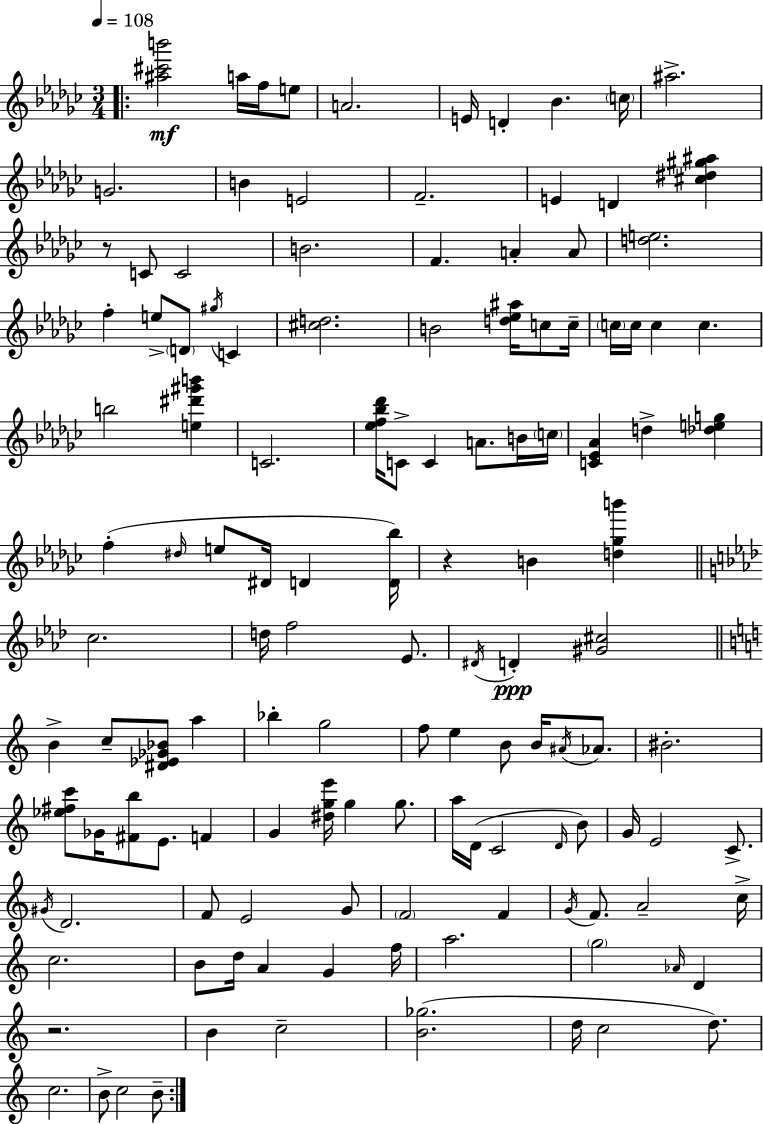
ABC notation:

X:1
T:
M:3/4
L:1/8
Q:1/4=108
K:Ebm
|: !mf![^a^c'=b']4 =a/2 f/2 =e | =A6 | =E/2 .=D2 B3 =c/2 | !accent!^a6 |
=G6 | =B2 =E4 | !tenuto!F6 | =E2 =D2 [^c^d^g^a]2 |
z =C =C4 | =B6 | F3 .=A2 =A | [=d=e]6 |
.f2 !accent!=e =D {/^g/2} =C2 | [^c=d]6 | =B4 [=de^a]/2 =c !tenuto!=c/2 | =c/2 =c/2 =c2 =c3 |
=b4 [=e^d'^g'=b']2 | =C6 | [efbd']/2 !accent!=C =C2 =A3/2 =B/2 =c/2 | [=CEA]2 !accent!=d2 [_d=e=g]2 |
(.f2 {^d/2} =e ^D/2 =D2 [=Db]/2) | z2 =B2 [=dg=b']2 ||
K:Ab
c6 | =d/2 f4 E3/2 | {/^D/2} !ppp!.=D2 [^G^c]4 ||
K:C
!accent!B2 !tenuto!c [^D_E_G_B] a2 | ._b2 g4 | f e2 B B/2 {/^A/2} _A3/2 | .^B6 |
[_e^fc'] _G/2 [^Fb] =E3/2 =F2 | G2 [^dge']/2 g2 g3/2 | a/2 (D/2 C4 {D/2} B) | G/2 E4 !accent!C3/2 |
{/^G/2} D6 | F E4 G | F4 F2 | {/G/2} F3/2 !tenuto!A4 !accent!c/2 |
c6 | B d/2 A2 G2 f/2 | a6 | g4 {_A/2} D2 |
z6 | B2 !tenuto!c4 | ([B_g]6 | d/2 c4 d3/2) |
c6 | !accent!B c4 !tenuto!B :|